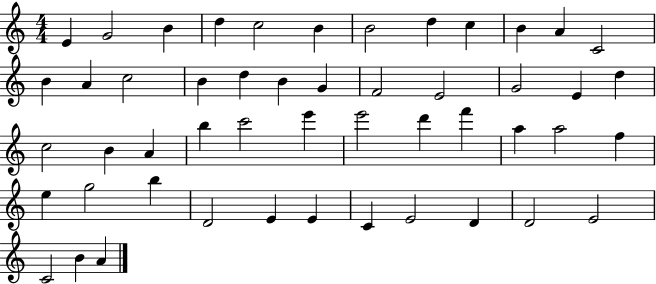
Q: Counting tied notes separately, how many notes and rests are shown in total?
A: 50